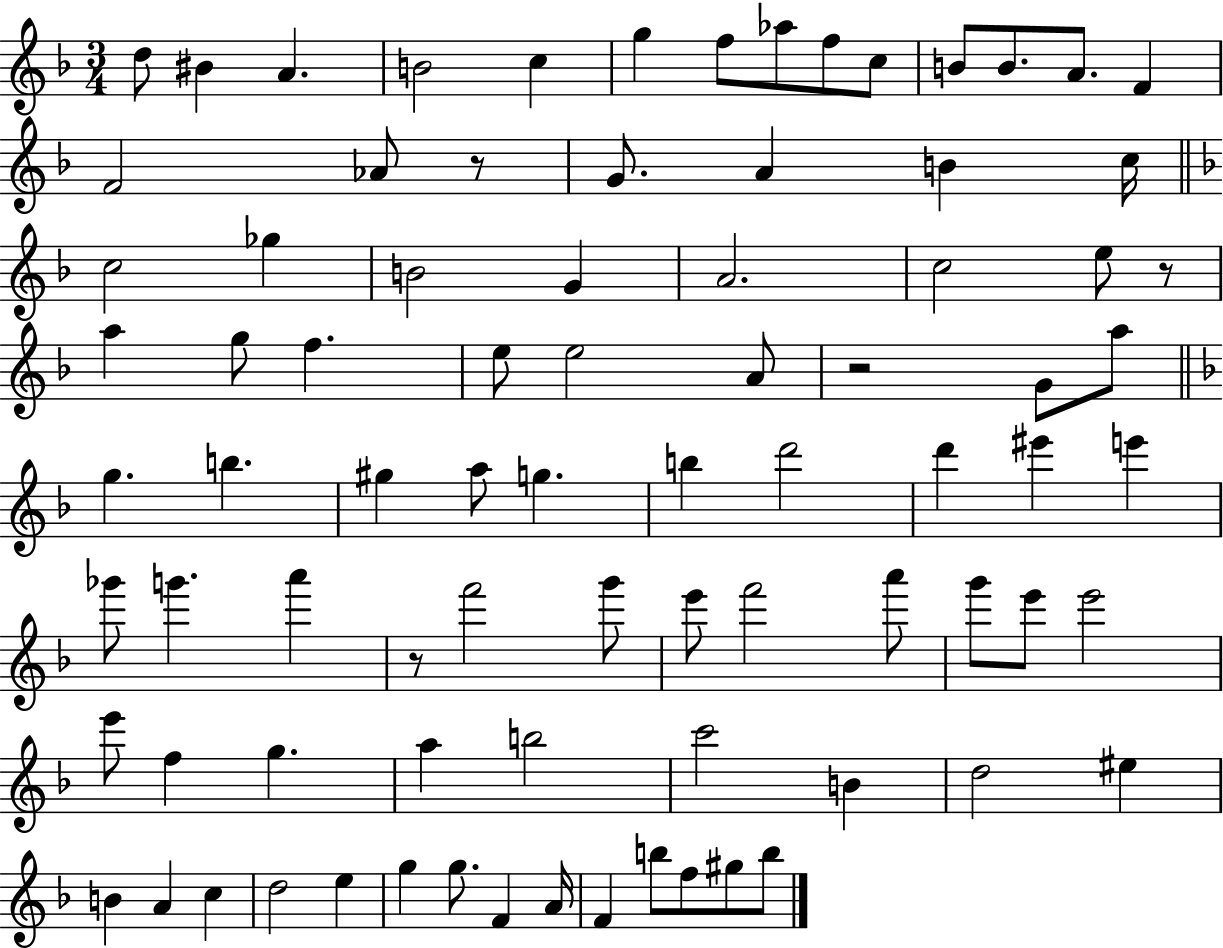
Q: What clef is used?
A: treble